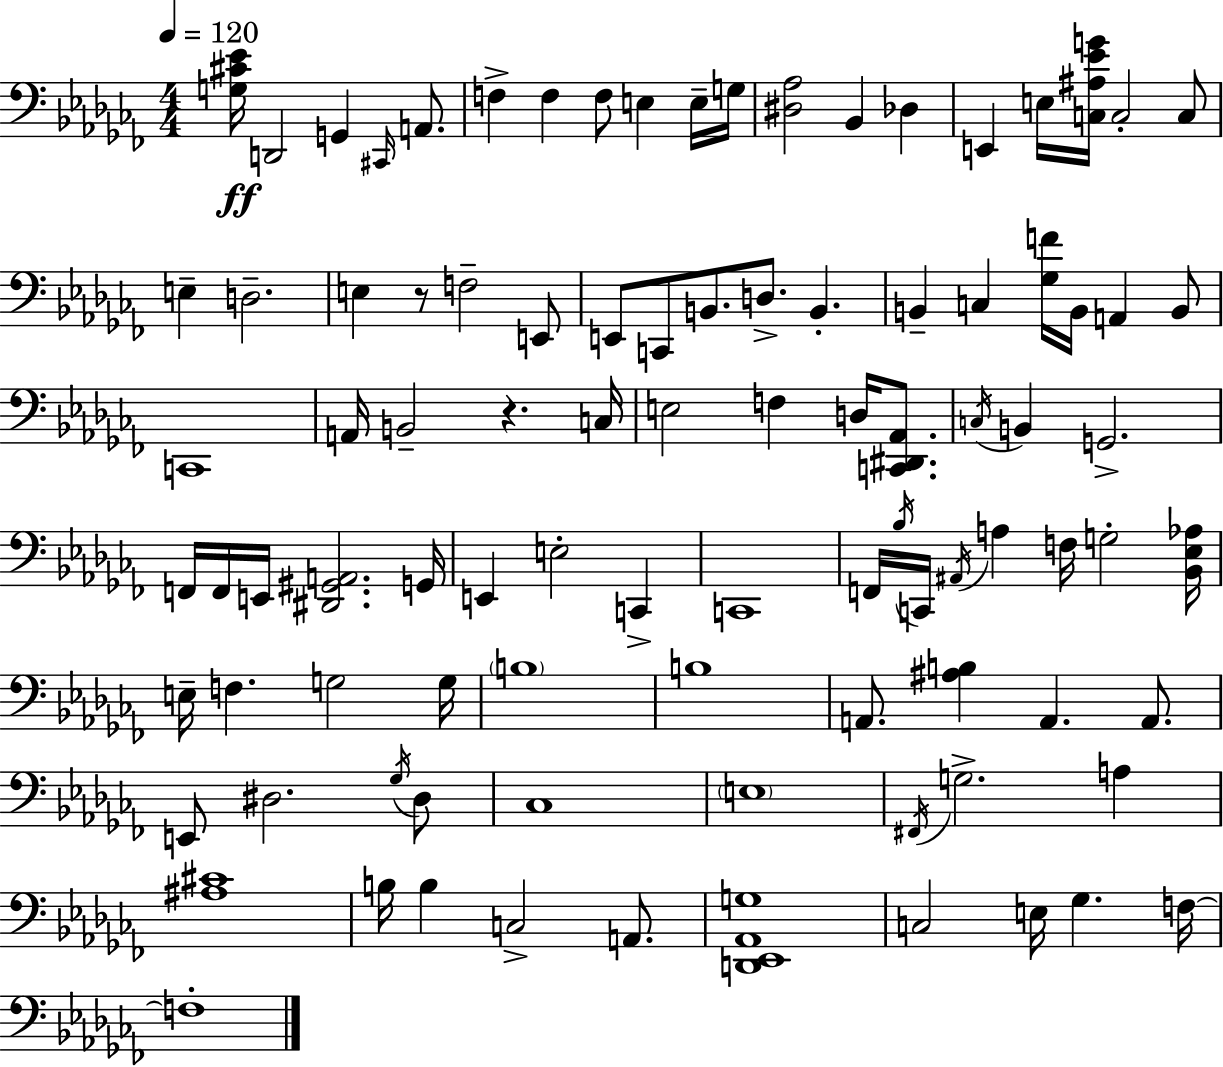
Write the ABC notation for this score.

X:1
T:
M:4/4
L:1/8
Q:1/4=120
K:Abm clef=bass
!ff![=G,^CE]/2 =D,,4 =G,,2 {^C,,/2} =A,,3/2 | !accent!=F,2 =F,2 =F, =E,2 !tenuto!=E,/2 =G,/2 | [^D,A,]4 B,,2 _D,2 | =E,,2 =E,/2 [=C,^A,_E=G]/2 .=C,4 =C, |
!tenuto!=E,2 !tenuto!=D,6 | =E,2 z !tenuto!=F,4 =E,, | =E,, =C,, =B,,3/2 !accent!=D,3/2 .=B,,3 | !tenuto!=B,,2 =C,2 [G,=F]/2 =B,,/2 =A,,2 =B,, |
=C,,8 | =A,,/2 !tenuto!=B,,4 z3 =C,/2 | =E,4 =F,2 =D,/2 [=C,,^D,,A,,]3/2 | {/=C,/2} =B,,2 !accent!=G,,6 |
=F,,/2 =F,,/2 =E,,/2 [^D,,^G,,=A,,]6 =G,,/2 | =E,,2 .=E,4 !accent!=C,,2 | =C,,8 | =F,,/2 {/B,/2} =C,,/2 {/^A,,/2} =A,2 =F,/2 .=G,4 [B,,E,_A,]/2 |
!tenuto!=E,/2 =F,3 =G,4 =G,/2 | =B,8 | =B,8 | =A,,3/2 [^A,=B,]2 =A,,3 =A,,3/2 |
=E,, ^D,6 {/G,/2} ^D, | C,8 | =E,8 | {/^F,,/2} !accent!=G,6 =A,2 |
[^A,^C]8 | =B,/2 =B,2 !accent!=C,4 =A,,3/2 | [=D,,E,,A,,=G,]8 | =C,4 =E,/2 G,3 =F,/2- |
.=F,8 |]